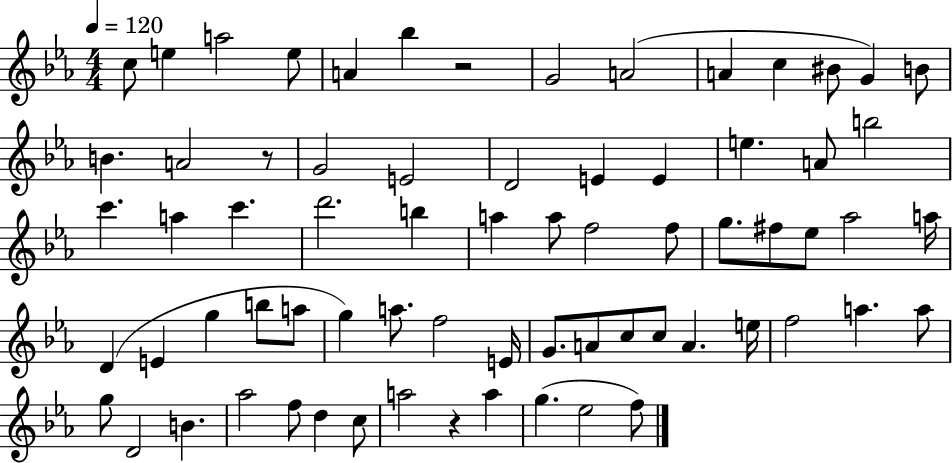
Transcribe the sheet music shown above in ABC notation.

X:1
T:
M:4/4
L:1/8
Q:1/4=120
K:Eb
c =e2 =a4 =e | =A2 b2 z4 | G4 (=A4 | =A2 c2 ^B G2) =B |
=B3 =A4 z | G4 =E4 | D4 =E2 =E2 | =e3 =A =b4 |
c'3 =a2 c'3 | d'6 =b2 | =a2 =a f4 f | g3/2 ^f e a4 =a/2 |
(D2 =E2 g2 =b =a | g2) =a3/2 f4 =E/2 | G3/2 =A c c =A3 =e/2 | f4 =a3 =a |
g D4 =B3 | a4 f d2 c | =a4 z2 =a2 | (g3 e4 f) |]